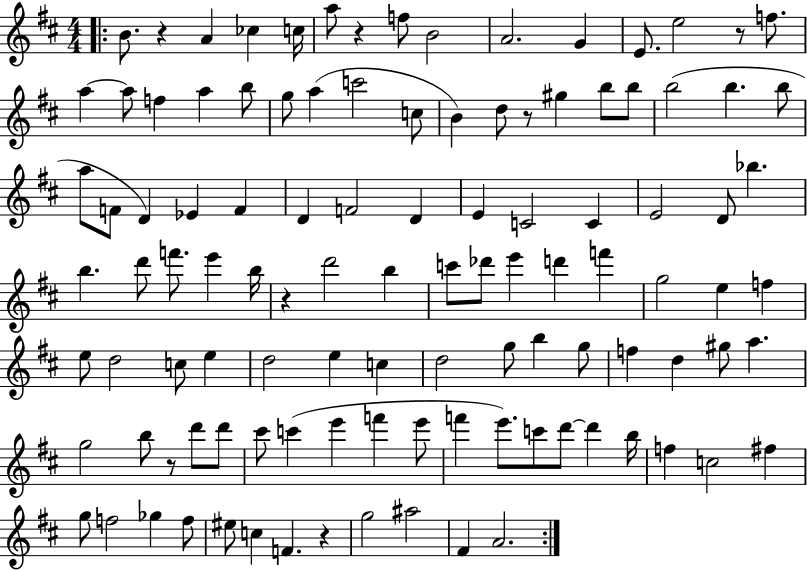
B4/e. R/q A4/q Cb5/q C5/s A5/e R/q F5/e B4/h A4/h. G4/q E4/e. E5/h R/e F5/e. A5/q A5/e F5/q A5/q B5/e G5/e A5/q C6/h C5/e B4/q D5/e R/e G#5/q B5/e B5/e B5/h B5/q. B5/e A5/e F4/e D4/q Eb4/q F4/q D4/q F4/h D4/q E4/q C4/h C4/q E4/h D4/e Bb5/q. B5/q. D6/e F6/e. E6/q B5/s R/q D6/h B5/q C6/e Db6/e E6/q D6/q F6/q G5/h E5/q F5/q E5/e D5/h C5/e E5/q D5/h E5/q C5/q D5/h G5/e B5/q G5/e F5/q D5/q G#5/e A5/q. G5/h B5/e R/e D6/e D6/e C#6/e C6/q E6/q F6/q E6/e F6/q E6/e. C6/e D6/e D6/q B5/s F5/q C5/h F#5/q G5/e F5/h Gb5/q F5/e E#5/e C5/q F4/q. R/q G5/h A#5/h F#4/q A4/h.